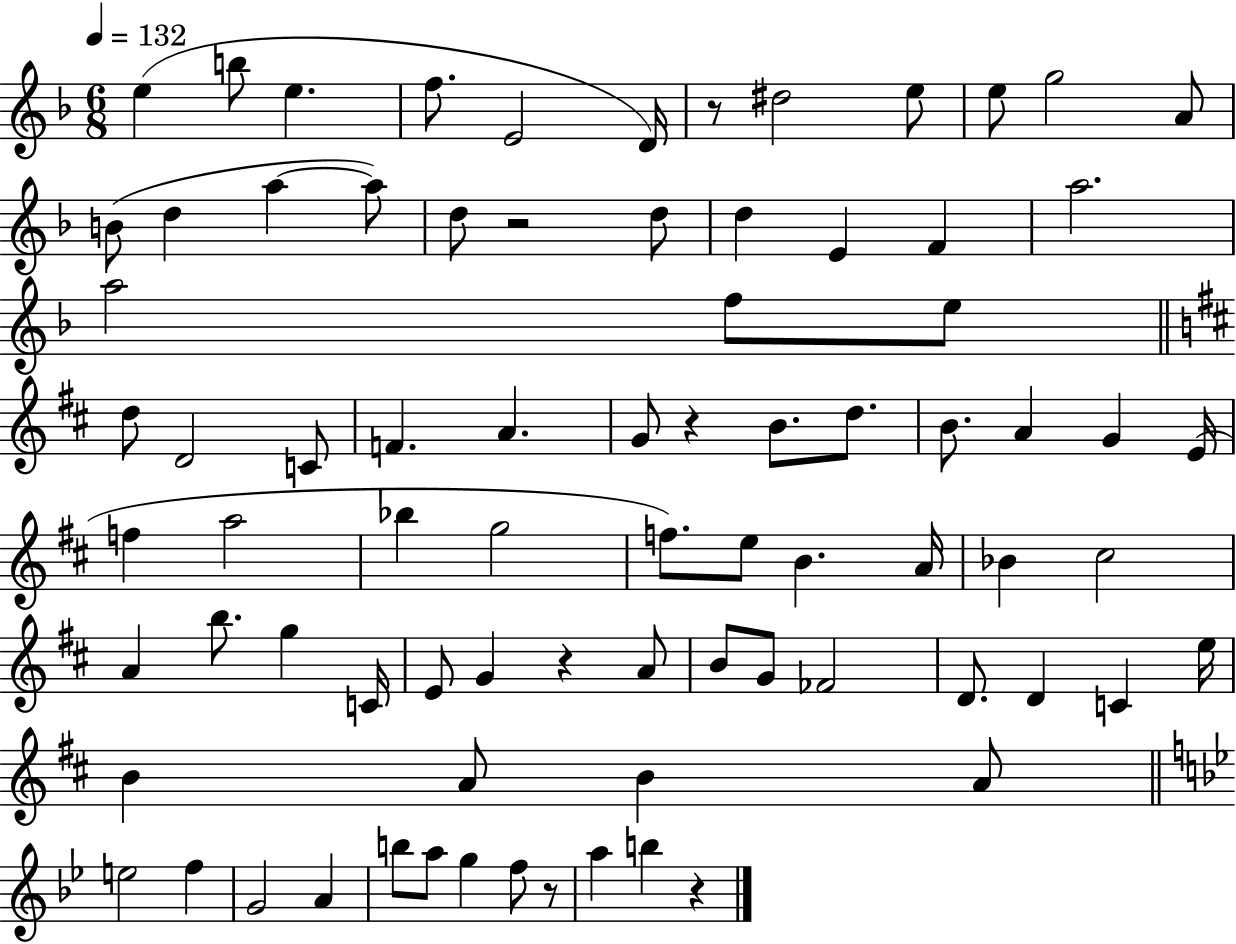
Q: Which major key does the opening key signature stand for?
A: F major